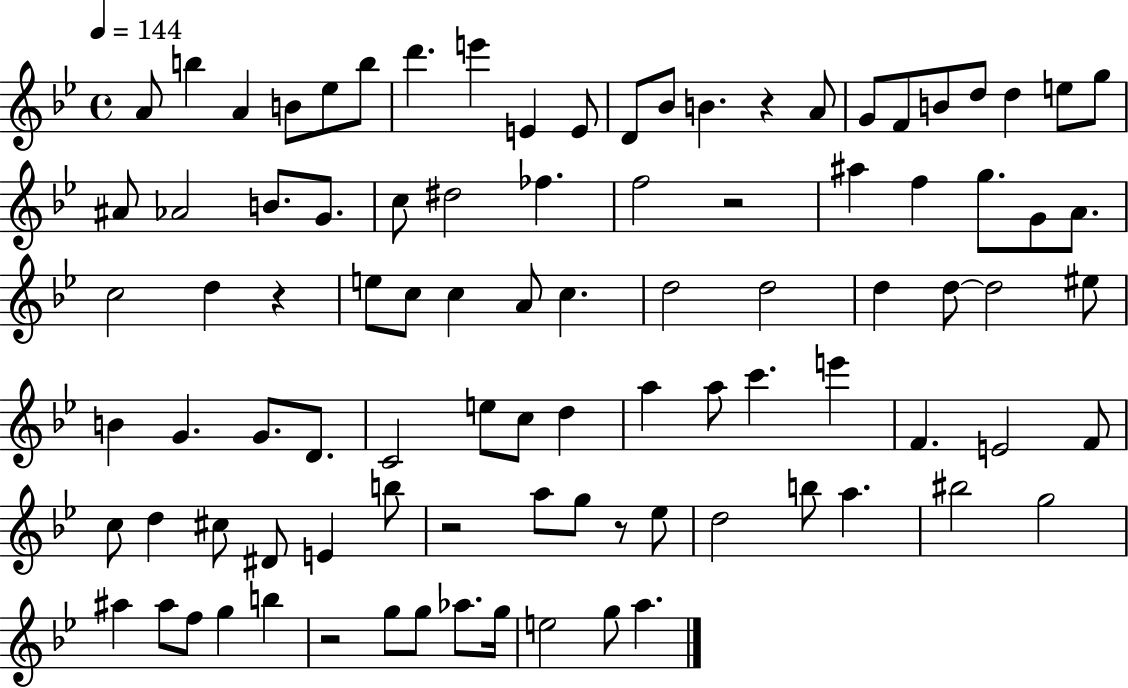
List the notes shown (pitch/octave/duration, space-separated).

A4/e B5/q A4/q B4/e Eb5/e B5/e D6/q. E6/q E4/q E4/e D4/e Bb4/e B4/q. R/q A4/e G4/e F4/e B4/e D5/e D5/q E5/e G5/e A#4/e Ab4/h B4/e. G4/e. C5/e D#5/h Fb5/q. F5/h R/h A#5/q F5/q G5/e. G4/e A4/e. C5/h D5/q R/q E5/e C5/e C5/q A4/e C5/q. D5/h D5/h D5/q D5/e D5/h E#5/e B4/q G4/q. G4/e. D4/e. C4/h E5/e C5/e D5/q A5/q A5/e C6/q. E6/q F4/q. E4/h F4/e C5/e D5/q C#5/e D#4/e E4/q B5/e R/h A5/e G5/e R/e Eb5/e D5/h B5/e A5/q. B#5/h G5/h A#5/q A#5/e F5/e G5/q B5/q R/h G5/e G5/e Ab5/e. G5/s E5/h G5/e A5/q.